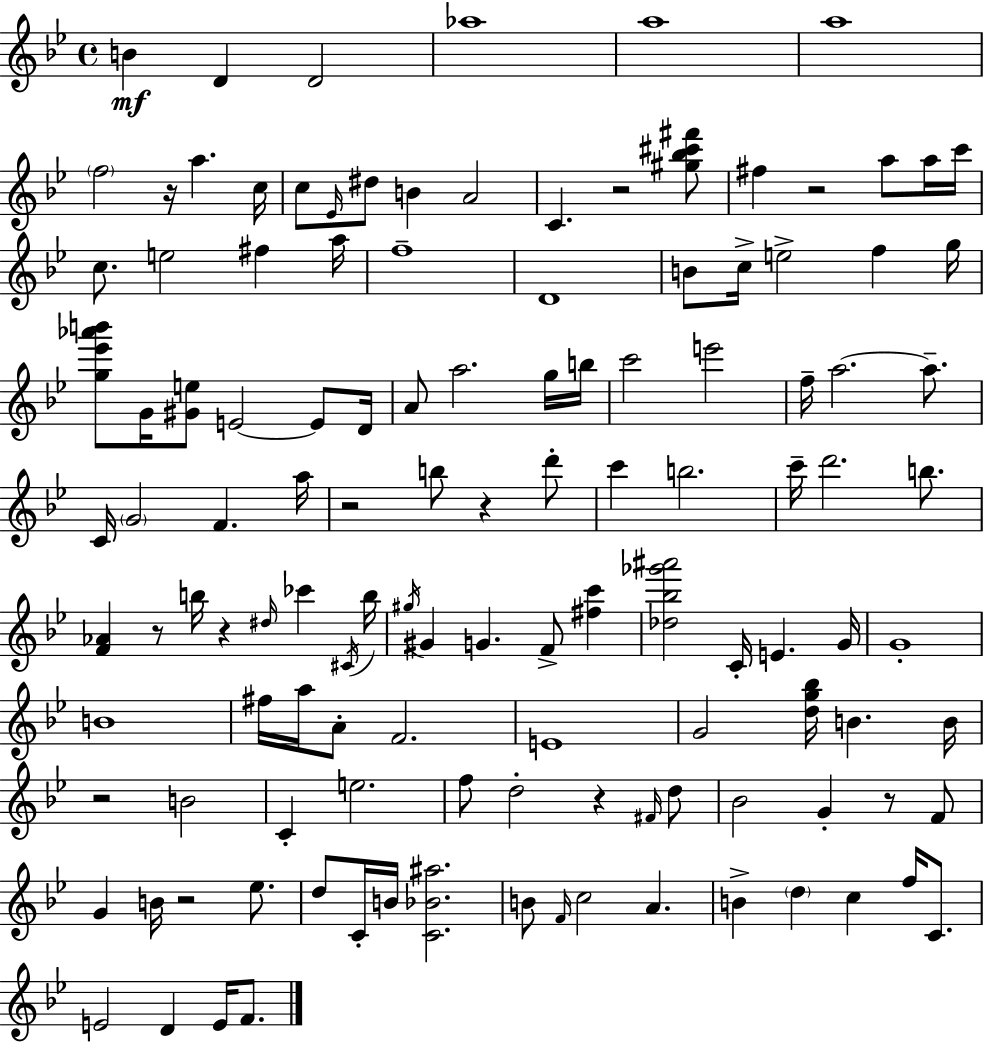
B4/q D4/q D4/h Ab5/w A5/w A5/w F5/h R/s A5/q. C5/s C5/e {Eb4/s} D#5/e B4/q A4/h C4/q. R/h [G#5,Bb5,C#6,F#6]/e F#5/q R/h A5/e A5/s C6/s C5/e. E5/h F#5/q A5/s F5/w D4/w B4/e C5/s E5/h F5/q G5/s [G5,Eb6,Ab6,B6]/e G4/s [G#4,E5]/e E4/h E4/e D4/s A4/e A5/h. G5/s B5/s C6/h E6/h F5/s A5/h. A5/e. C4/s G4/h F4/q. A5/s R/h B5/e R/q D6/e C6/q B5/h. C6/s D6/h. B5/e. [F4,Ab4]/q R/e B5/s R/q {D#5/s} Cb6/q {C#4/s} B5/s {G#5/s} G#4/q G4/q. F4/e [F#5,C6]/q [Db5,Bb5,Gb6,A#6]/h C4/s E4/q. G4/s G4/w B4/w F#5/s A5/s A4/e F4/h. E4/w G4/h [D5,G5,Bb5]/s B4/q. B4/s R/h B4/h C4/q E5/h. F5/e D5/h R/q {F#4/s} D5/e Bb4/h G4/q R/e F4/e G4/q B4/s R/h Eb5/e. D5/e C4/s B4/s [C4,Bb4,A#5]/h. B4/e {F4/s} C5/h A4/q. B4/q D5/q C5/q F5/s C4/e. E4/h D4/q E4/s F4/e.